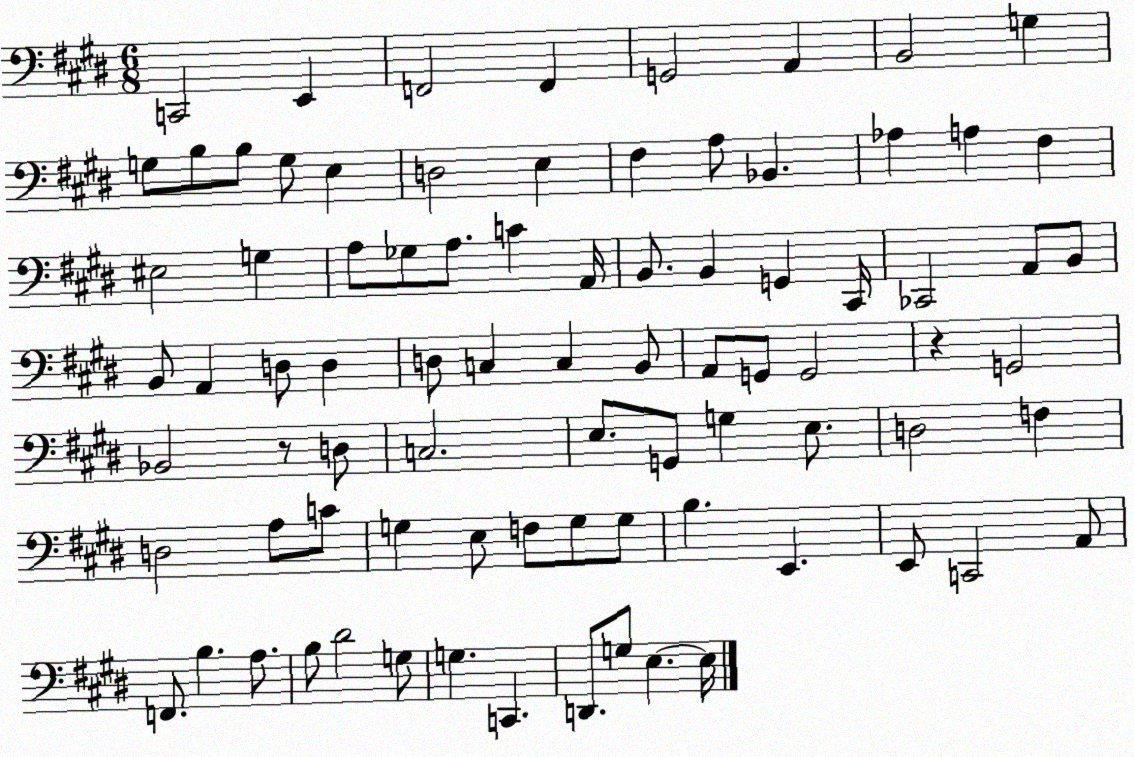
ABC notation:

X:1
T:
M:6/8
L:1/8
K:E clef=bass
=C,,4 E,,2 | =F,,4 =F,,2 | =G,,4 A,,2 | B,,4 =G,2 |
=G, B, B, =G, E,2 | =D,4 E,2 | F,2 A, _B,,3 | _A,2 =A,2 F,2 |
^E,4 =G,2 | A, _G, A,3/2 =C2 A,,/2 | B,,3/2 B,,2 =G,,2 C,,/2 | _C,,4 A,, B,, |
B,, A,,2 =D, =D,2 | =D, =C,2 =C,2 B,, | A,, =G,, =G,,4 | z2 =G,,4 |
_B,,4 z =D, | =C,6 | E,3/2 =G,, =G,2 E,3/2 | =D,4 =F,2 |
=D,4 A, =C | =G,2 E, =F, =G, =G, | B,3 E,,3 | E,, =C,,4 A,, |
=F,,3/2 B,3 A,3/2 | B, D4 =G, | =G,3 =C,,3 | =D,,3/2 =G, E,3- E,/2 |]